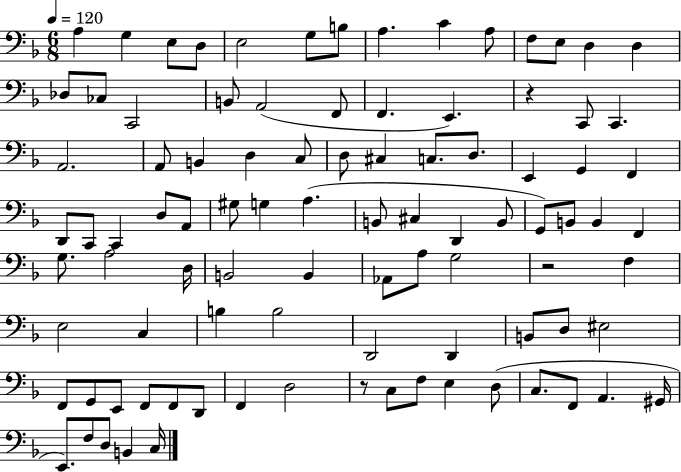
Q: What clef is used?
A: bass